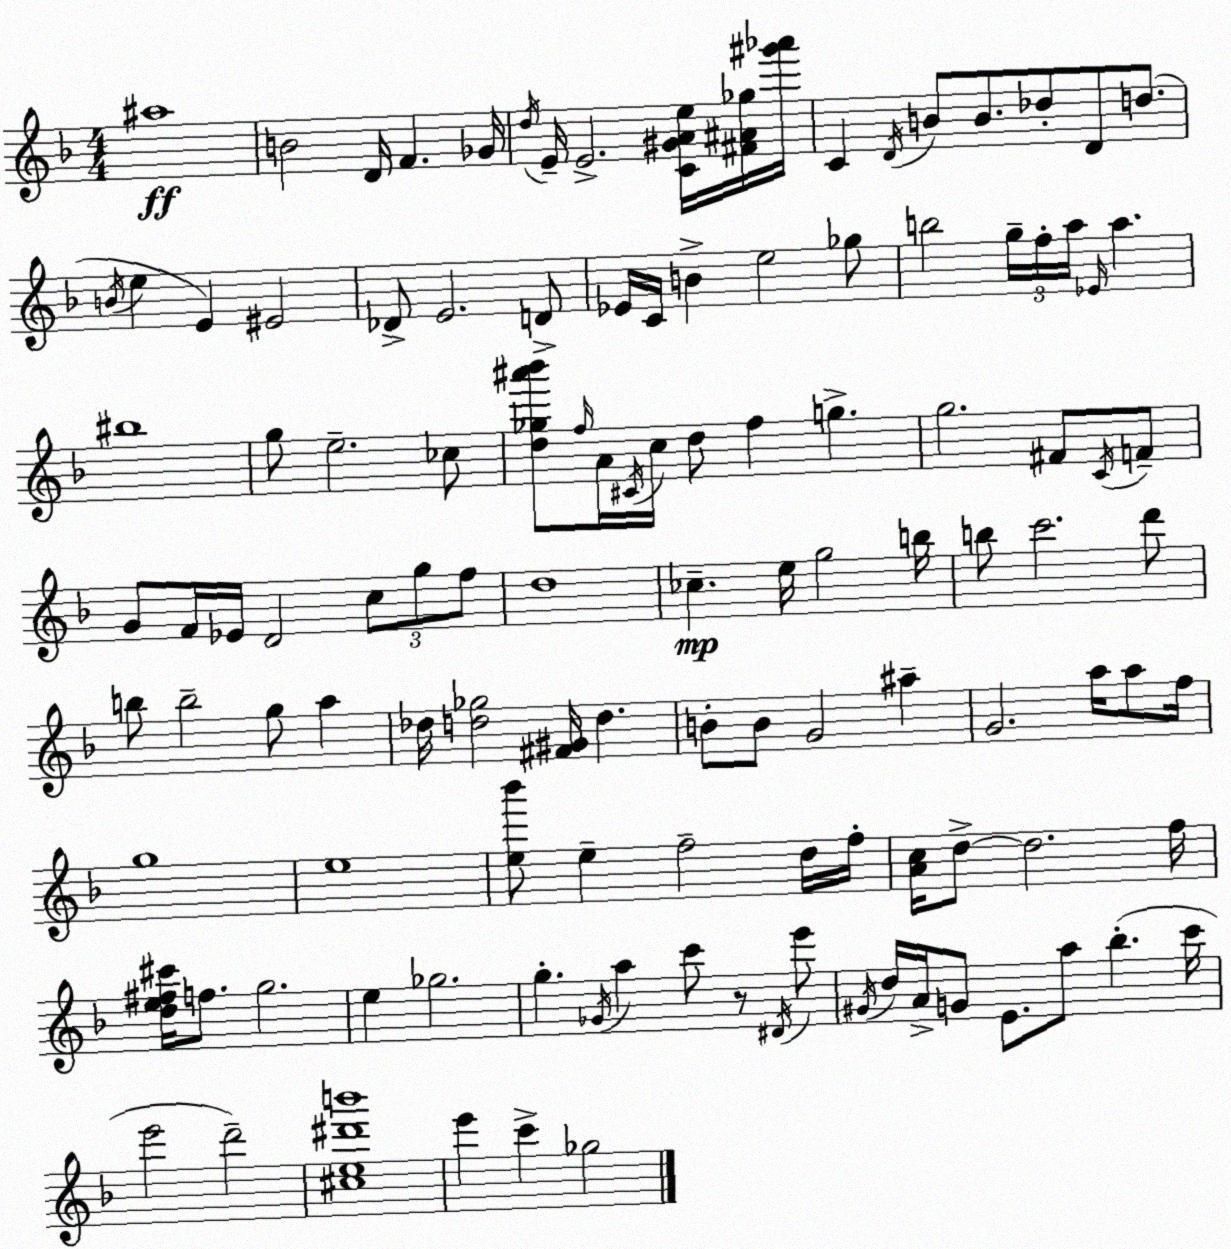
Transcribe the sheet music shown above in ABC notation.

X:1
T:
M:4/4
L:1/8
K:F
!ff!^a8 | =B4 D/2 F3 _G/2 | {/d/2} !tenuto!E/2 !accent!E6 [C^GAe]/2 [^F^A_g]/2 [^g'_a']/2 | C2 {/D/2} =B =B3/2 ._d =D (=d3/2 |
{/=B/2} e2 E2) ^E4 | !accent!_D E6 !accent!=D | _E/2 C/2 !accent!=B2 =e4 _g | =b4 (3!tenuto!g/2 .f/2 a/2 {_E/2} a3 |
^b8 | g !tenuto!e6 _c | [d_g^a'b'] {f/2} =A/2 {/^C/2} =c/2 d f2 !accent!=g3 | g6 ^F {/C/2} !tenuto!=F |
G F/2 _E/2 D4 (3c g f | d8 | !mp!!tenuto!_c3 e/2 g4 =b/2 | =b c'6 d' |
=b !tenuto!=b4 g a2 | _d/2 [=d_g]4 [^F^G]/2 =d3 | .=B =B G4 !tenuto!^a2 | G6 a/2 a f/2 |
g8 | e8 | [eb'] !tenuto!e2 !tenuto!f4 d/2 .f/2 | [Ac]/2 !accent!d- d6 f/2 |
[de^f^c']/2 =f3/2 g6 | e2 _g6 | .g3 {/_G/2} a2 c' z {/^D/2} e' | {/^G/2} d/2 !accent!A/2 =G E3/2 a (.b3 c'/2 |
e'4 !tenuto!d'4) | [^ce^d'=b']8 | e'2 !accent!c'2 _g4 |]